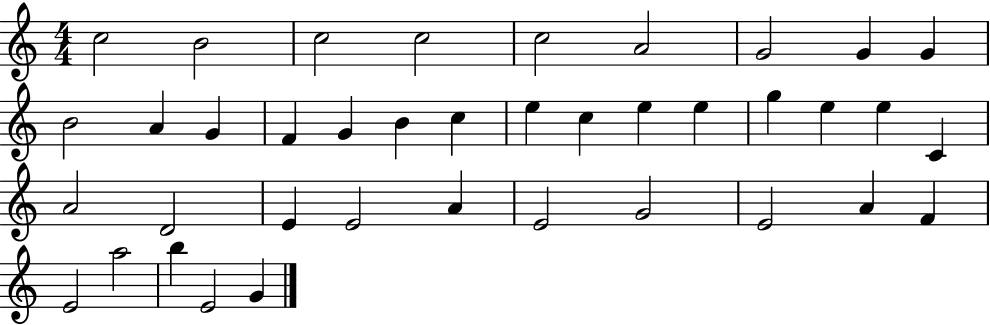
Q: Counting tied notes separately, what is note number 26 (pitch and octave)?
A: D4